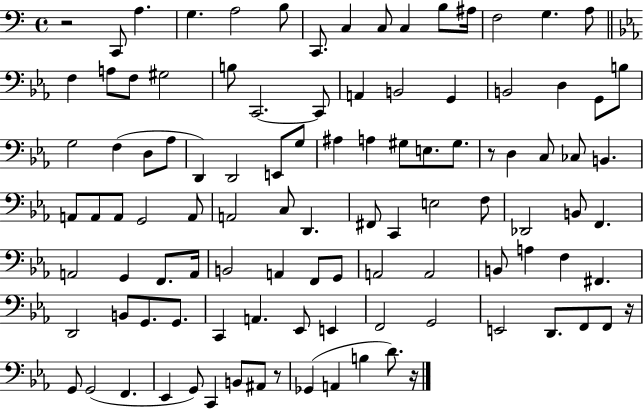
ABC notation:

X:1
T:
M:C
L:1/8
K:C clef=bass
z4 C,, A,3 | G,3 A,4 B, | C,,3/2 C,2 C, C,2 B, ^A,/2 | F,4 G,3 A, ||
K:Eb clef=bass
F,2 =A, F, ^G,4 | =B, C,,6- C,, | =A,,2 =B,,4 G,,2 | =B,,4 D,2 G,, =B, |
G,4 (F,2 D, A, | D,,2) D,,4 =E,, G, | ^A,2 =A,2 ^G, =E,3/2 ^G,3/2 | z D,2 C, _C, =B,,3 |
=A,, =A,, =A,, G,,4 =A,, | =A,,4 C, D,,3 | ^F,, C,,2 =E,4 =F, | _D,,4 =B,, F,,3 |
=A,,4 G,,2 F,,3/2 =A,,/2 | =B,,4 =A,,2 F,, G,, | =A,,4 =A,,4 | =B,, =A,2 F,2 ^F,,3 |
D,,4 =B,, G,,3/2 G,,3/2 | C,,2 =A,,3 E,, =E,,2 | F,,4 G,,4 | =E,,4 D,,3/2 F,, F,, z/2 |
G,, (G,,4 F,,3 | E,,2 G,,) C,,2 =B,, ^A,, z | (_G,,2 =A,,2 =B,2 D3/2) z/2 |]